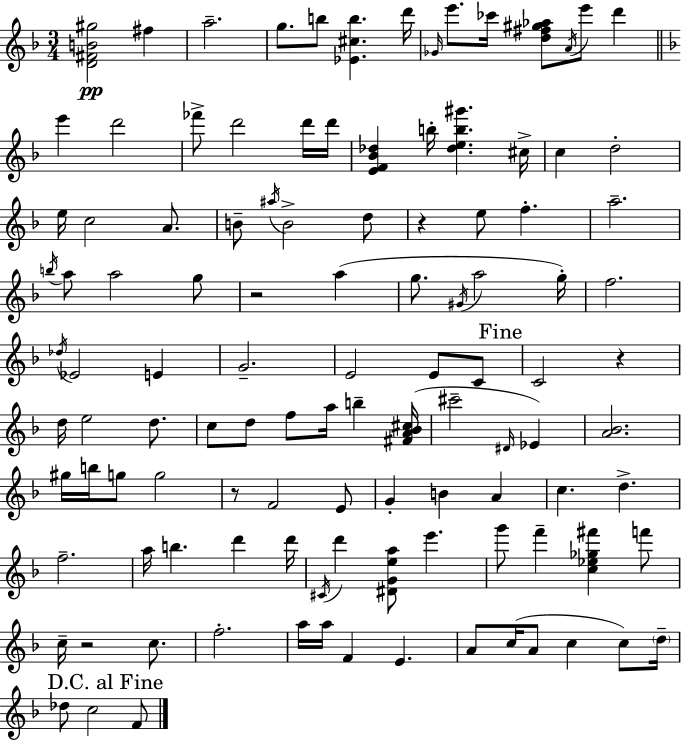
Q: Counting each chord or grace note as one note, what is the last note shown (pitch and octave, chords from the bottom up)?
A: F4